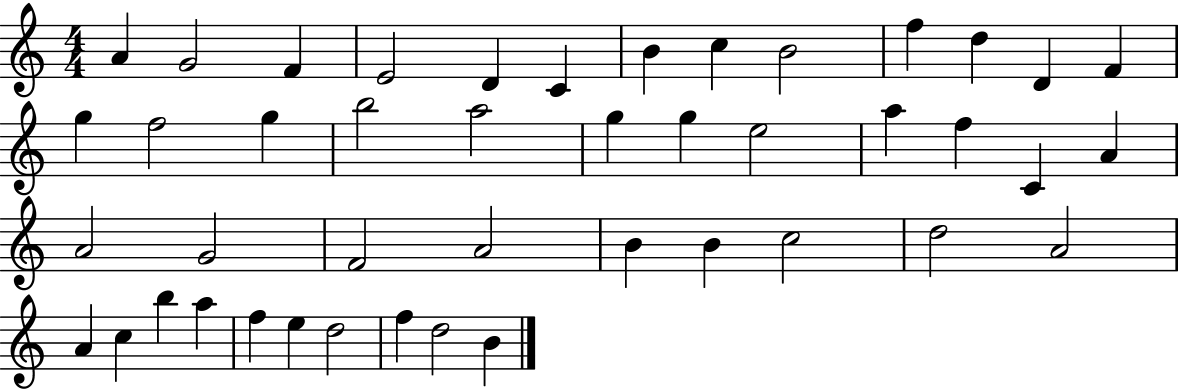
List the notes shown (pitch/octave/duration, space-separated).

A4/q G4/h F4/q E4/h D4/q C4/q B4/q C5/q B4/h F5/q D5/q D4/q F4/q G5/q F5/h G5/q B5/h A5/h G5/q G5/q E5/h A5/q F5/q C4/q A4/q A4/h G4/h F4/h A4/h B4/q B4/q C5/h D5/h A4/h A4/q C5/q B5/q A5/q F5/q E5/q D5/h F5/q D5/h B4/q